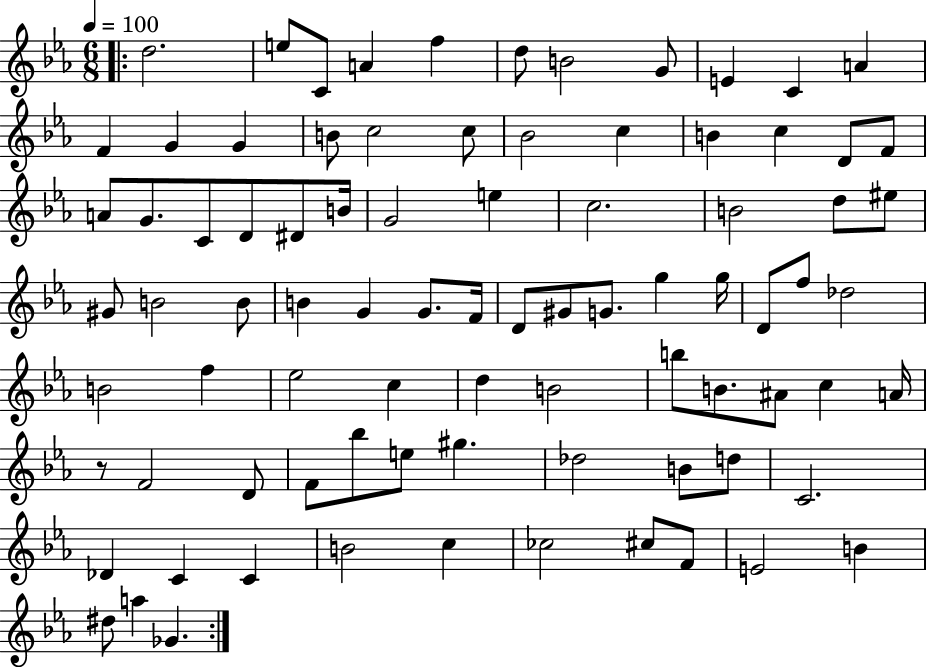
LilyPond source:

{
  \clef treble
  \numericTimeSignature
  \time 6/8
  \key ees \major
  \tempo 4 = 100
  \repeat volta 2 { \bar ".|:" d''2. | e''8 c'8 a'4 f''4 | d''8 b'2 g'8 | e'4 c'4 a'4 | \break f'4 g'4 g'4 | b'8 c''2 c''8 | bes'2 c''4 | b'4 c''4 d'8 f'8 | \break a'8 g'8. c'8 d'8 dis'8 b'16 | g'2 e''4 | c''2. | b'2 d''8 eis''8 | \break gis'8 b'2 b'8 | b'4 g'4 g'8. f'16 | d'8 gis'8 g'8. g''4 g''16 | d'8 f''8 des''2 | \break b'2 f''4 | ees''2 c''4 | d''4 b'2 | b''8 b'8. ais'8 c''4 a'16 | \break r8 f'2 d'8 | f'8 bes''8 e''8 gis''4. | des''2 b'8 d''8 | c'2. | \break des'4 c'4 c'4 | b'2 c''4 | ces''2 cis''8 f'8 | e'2 b'4 | \break dis''8 a''4 ges'4. | }
}